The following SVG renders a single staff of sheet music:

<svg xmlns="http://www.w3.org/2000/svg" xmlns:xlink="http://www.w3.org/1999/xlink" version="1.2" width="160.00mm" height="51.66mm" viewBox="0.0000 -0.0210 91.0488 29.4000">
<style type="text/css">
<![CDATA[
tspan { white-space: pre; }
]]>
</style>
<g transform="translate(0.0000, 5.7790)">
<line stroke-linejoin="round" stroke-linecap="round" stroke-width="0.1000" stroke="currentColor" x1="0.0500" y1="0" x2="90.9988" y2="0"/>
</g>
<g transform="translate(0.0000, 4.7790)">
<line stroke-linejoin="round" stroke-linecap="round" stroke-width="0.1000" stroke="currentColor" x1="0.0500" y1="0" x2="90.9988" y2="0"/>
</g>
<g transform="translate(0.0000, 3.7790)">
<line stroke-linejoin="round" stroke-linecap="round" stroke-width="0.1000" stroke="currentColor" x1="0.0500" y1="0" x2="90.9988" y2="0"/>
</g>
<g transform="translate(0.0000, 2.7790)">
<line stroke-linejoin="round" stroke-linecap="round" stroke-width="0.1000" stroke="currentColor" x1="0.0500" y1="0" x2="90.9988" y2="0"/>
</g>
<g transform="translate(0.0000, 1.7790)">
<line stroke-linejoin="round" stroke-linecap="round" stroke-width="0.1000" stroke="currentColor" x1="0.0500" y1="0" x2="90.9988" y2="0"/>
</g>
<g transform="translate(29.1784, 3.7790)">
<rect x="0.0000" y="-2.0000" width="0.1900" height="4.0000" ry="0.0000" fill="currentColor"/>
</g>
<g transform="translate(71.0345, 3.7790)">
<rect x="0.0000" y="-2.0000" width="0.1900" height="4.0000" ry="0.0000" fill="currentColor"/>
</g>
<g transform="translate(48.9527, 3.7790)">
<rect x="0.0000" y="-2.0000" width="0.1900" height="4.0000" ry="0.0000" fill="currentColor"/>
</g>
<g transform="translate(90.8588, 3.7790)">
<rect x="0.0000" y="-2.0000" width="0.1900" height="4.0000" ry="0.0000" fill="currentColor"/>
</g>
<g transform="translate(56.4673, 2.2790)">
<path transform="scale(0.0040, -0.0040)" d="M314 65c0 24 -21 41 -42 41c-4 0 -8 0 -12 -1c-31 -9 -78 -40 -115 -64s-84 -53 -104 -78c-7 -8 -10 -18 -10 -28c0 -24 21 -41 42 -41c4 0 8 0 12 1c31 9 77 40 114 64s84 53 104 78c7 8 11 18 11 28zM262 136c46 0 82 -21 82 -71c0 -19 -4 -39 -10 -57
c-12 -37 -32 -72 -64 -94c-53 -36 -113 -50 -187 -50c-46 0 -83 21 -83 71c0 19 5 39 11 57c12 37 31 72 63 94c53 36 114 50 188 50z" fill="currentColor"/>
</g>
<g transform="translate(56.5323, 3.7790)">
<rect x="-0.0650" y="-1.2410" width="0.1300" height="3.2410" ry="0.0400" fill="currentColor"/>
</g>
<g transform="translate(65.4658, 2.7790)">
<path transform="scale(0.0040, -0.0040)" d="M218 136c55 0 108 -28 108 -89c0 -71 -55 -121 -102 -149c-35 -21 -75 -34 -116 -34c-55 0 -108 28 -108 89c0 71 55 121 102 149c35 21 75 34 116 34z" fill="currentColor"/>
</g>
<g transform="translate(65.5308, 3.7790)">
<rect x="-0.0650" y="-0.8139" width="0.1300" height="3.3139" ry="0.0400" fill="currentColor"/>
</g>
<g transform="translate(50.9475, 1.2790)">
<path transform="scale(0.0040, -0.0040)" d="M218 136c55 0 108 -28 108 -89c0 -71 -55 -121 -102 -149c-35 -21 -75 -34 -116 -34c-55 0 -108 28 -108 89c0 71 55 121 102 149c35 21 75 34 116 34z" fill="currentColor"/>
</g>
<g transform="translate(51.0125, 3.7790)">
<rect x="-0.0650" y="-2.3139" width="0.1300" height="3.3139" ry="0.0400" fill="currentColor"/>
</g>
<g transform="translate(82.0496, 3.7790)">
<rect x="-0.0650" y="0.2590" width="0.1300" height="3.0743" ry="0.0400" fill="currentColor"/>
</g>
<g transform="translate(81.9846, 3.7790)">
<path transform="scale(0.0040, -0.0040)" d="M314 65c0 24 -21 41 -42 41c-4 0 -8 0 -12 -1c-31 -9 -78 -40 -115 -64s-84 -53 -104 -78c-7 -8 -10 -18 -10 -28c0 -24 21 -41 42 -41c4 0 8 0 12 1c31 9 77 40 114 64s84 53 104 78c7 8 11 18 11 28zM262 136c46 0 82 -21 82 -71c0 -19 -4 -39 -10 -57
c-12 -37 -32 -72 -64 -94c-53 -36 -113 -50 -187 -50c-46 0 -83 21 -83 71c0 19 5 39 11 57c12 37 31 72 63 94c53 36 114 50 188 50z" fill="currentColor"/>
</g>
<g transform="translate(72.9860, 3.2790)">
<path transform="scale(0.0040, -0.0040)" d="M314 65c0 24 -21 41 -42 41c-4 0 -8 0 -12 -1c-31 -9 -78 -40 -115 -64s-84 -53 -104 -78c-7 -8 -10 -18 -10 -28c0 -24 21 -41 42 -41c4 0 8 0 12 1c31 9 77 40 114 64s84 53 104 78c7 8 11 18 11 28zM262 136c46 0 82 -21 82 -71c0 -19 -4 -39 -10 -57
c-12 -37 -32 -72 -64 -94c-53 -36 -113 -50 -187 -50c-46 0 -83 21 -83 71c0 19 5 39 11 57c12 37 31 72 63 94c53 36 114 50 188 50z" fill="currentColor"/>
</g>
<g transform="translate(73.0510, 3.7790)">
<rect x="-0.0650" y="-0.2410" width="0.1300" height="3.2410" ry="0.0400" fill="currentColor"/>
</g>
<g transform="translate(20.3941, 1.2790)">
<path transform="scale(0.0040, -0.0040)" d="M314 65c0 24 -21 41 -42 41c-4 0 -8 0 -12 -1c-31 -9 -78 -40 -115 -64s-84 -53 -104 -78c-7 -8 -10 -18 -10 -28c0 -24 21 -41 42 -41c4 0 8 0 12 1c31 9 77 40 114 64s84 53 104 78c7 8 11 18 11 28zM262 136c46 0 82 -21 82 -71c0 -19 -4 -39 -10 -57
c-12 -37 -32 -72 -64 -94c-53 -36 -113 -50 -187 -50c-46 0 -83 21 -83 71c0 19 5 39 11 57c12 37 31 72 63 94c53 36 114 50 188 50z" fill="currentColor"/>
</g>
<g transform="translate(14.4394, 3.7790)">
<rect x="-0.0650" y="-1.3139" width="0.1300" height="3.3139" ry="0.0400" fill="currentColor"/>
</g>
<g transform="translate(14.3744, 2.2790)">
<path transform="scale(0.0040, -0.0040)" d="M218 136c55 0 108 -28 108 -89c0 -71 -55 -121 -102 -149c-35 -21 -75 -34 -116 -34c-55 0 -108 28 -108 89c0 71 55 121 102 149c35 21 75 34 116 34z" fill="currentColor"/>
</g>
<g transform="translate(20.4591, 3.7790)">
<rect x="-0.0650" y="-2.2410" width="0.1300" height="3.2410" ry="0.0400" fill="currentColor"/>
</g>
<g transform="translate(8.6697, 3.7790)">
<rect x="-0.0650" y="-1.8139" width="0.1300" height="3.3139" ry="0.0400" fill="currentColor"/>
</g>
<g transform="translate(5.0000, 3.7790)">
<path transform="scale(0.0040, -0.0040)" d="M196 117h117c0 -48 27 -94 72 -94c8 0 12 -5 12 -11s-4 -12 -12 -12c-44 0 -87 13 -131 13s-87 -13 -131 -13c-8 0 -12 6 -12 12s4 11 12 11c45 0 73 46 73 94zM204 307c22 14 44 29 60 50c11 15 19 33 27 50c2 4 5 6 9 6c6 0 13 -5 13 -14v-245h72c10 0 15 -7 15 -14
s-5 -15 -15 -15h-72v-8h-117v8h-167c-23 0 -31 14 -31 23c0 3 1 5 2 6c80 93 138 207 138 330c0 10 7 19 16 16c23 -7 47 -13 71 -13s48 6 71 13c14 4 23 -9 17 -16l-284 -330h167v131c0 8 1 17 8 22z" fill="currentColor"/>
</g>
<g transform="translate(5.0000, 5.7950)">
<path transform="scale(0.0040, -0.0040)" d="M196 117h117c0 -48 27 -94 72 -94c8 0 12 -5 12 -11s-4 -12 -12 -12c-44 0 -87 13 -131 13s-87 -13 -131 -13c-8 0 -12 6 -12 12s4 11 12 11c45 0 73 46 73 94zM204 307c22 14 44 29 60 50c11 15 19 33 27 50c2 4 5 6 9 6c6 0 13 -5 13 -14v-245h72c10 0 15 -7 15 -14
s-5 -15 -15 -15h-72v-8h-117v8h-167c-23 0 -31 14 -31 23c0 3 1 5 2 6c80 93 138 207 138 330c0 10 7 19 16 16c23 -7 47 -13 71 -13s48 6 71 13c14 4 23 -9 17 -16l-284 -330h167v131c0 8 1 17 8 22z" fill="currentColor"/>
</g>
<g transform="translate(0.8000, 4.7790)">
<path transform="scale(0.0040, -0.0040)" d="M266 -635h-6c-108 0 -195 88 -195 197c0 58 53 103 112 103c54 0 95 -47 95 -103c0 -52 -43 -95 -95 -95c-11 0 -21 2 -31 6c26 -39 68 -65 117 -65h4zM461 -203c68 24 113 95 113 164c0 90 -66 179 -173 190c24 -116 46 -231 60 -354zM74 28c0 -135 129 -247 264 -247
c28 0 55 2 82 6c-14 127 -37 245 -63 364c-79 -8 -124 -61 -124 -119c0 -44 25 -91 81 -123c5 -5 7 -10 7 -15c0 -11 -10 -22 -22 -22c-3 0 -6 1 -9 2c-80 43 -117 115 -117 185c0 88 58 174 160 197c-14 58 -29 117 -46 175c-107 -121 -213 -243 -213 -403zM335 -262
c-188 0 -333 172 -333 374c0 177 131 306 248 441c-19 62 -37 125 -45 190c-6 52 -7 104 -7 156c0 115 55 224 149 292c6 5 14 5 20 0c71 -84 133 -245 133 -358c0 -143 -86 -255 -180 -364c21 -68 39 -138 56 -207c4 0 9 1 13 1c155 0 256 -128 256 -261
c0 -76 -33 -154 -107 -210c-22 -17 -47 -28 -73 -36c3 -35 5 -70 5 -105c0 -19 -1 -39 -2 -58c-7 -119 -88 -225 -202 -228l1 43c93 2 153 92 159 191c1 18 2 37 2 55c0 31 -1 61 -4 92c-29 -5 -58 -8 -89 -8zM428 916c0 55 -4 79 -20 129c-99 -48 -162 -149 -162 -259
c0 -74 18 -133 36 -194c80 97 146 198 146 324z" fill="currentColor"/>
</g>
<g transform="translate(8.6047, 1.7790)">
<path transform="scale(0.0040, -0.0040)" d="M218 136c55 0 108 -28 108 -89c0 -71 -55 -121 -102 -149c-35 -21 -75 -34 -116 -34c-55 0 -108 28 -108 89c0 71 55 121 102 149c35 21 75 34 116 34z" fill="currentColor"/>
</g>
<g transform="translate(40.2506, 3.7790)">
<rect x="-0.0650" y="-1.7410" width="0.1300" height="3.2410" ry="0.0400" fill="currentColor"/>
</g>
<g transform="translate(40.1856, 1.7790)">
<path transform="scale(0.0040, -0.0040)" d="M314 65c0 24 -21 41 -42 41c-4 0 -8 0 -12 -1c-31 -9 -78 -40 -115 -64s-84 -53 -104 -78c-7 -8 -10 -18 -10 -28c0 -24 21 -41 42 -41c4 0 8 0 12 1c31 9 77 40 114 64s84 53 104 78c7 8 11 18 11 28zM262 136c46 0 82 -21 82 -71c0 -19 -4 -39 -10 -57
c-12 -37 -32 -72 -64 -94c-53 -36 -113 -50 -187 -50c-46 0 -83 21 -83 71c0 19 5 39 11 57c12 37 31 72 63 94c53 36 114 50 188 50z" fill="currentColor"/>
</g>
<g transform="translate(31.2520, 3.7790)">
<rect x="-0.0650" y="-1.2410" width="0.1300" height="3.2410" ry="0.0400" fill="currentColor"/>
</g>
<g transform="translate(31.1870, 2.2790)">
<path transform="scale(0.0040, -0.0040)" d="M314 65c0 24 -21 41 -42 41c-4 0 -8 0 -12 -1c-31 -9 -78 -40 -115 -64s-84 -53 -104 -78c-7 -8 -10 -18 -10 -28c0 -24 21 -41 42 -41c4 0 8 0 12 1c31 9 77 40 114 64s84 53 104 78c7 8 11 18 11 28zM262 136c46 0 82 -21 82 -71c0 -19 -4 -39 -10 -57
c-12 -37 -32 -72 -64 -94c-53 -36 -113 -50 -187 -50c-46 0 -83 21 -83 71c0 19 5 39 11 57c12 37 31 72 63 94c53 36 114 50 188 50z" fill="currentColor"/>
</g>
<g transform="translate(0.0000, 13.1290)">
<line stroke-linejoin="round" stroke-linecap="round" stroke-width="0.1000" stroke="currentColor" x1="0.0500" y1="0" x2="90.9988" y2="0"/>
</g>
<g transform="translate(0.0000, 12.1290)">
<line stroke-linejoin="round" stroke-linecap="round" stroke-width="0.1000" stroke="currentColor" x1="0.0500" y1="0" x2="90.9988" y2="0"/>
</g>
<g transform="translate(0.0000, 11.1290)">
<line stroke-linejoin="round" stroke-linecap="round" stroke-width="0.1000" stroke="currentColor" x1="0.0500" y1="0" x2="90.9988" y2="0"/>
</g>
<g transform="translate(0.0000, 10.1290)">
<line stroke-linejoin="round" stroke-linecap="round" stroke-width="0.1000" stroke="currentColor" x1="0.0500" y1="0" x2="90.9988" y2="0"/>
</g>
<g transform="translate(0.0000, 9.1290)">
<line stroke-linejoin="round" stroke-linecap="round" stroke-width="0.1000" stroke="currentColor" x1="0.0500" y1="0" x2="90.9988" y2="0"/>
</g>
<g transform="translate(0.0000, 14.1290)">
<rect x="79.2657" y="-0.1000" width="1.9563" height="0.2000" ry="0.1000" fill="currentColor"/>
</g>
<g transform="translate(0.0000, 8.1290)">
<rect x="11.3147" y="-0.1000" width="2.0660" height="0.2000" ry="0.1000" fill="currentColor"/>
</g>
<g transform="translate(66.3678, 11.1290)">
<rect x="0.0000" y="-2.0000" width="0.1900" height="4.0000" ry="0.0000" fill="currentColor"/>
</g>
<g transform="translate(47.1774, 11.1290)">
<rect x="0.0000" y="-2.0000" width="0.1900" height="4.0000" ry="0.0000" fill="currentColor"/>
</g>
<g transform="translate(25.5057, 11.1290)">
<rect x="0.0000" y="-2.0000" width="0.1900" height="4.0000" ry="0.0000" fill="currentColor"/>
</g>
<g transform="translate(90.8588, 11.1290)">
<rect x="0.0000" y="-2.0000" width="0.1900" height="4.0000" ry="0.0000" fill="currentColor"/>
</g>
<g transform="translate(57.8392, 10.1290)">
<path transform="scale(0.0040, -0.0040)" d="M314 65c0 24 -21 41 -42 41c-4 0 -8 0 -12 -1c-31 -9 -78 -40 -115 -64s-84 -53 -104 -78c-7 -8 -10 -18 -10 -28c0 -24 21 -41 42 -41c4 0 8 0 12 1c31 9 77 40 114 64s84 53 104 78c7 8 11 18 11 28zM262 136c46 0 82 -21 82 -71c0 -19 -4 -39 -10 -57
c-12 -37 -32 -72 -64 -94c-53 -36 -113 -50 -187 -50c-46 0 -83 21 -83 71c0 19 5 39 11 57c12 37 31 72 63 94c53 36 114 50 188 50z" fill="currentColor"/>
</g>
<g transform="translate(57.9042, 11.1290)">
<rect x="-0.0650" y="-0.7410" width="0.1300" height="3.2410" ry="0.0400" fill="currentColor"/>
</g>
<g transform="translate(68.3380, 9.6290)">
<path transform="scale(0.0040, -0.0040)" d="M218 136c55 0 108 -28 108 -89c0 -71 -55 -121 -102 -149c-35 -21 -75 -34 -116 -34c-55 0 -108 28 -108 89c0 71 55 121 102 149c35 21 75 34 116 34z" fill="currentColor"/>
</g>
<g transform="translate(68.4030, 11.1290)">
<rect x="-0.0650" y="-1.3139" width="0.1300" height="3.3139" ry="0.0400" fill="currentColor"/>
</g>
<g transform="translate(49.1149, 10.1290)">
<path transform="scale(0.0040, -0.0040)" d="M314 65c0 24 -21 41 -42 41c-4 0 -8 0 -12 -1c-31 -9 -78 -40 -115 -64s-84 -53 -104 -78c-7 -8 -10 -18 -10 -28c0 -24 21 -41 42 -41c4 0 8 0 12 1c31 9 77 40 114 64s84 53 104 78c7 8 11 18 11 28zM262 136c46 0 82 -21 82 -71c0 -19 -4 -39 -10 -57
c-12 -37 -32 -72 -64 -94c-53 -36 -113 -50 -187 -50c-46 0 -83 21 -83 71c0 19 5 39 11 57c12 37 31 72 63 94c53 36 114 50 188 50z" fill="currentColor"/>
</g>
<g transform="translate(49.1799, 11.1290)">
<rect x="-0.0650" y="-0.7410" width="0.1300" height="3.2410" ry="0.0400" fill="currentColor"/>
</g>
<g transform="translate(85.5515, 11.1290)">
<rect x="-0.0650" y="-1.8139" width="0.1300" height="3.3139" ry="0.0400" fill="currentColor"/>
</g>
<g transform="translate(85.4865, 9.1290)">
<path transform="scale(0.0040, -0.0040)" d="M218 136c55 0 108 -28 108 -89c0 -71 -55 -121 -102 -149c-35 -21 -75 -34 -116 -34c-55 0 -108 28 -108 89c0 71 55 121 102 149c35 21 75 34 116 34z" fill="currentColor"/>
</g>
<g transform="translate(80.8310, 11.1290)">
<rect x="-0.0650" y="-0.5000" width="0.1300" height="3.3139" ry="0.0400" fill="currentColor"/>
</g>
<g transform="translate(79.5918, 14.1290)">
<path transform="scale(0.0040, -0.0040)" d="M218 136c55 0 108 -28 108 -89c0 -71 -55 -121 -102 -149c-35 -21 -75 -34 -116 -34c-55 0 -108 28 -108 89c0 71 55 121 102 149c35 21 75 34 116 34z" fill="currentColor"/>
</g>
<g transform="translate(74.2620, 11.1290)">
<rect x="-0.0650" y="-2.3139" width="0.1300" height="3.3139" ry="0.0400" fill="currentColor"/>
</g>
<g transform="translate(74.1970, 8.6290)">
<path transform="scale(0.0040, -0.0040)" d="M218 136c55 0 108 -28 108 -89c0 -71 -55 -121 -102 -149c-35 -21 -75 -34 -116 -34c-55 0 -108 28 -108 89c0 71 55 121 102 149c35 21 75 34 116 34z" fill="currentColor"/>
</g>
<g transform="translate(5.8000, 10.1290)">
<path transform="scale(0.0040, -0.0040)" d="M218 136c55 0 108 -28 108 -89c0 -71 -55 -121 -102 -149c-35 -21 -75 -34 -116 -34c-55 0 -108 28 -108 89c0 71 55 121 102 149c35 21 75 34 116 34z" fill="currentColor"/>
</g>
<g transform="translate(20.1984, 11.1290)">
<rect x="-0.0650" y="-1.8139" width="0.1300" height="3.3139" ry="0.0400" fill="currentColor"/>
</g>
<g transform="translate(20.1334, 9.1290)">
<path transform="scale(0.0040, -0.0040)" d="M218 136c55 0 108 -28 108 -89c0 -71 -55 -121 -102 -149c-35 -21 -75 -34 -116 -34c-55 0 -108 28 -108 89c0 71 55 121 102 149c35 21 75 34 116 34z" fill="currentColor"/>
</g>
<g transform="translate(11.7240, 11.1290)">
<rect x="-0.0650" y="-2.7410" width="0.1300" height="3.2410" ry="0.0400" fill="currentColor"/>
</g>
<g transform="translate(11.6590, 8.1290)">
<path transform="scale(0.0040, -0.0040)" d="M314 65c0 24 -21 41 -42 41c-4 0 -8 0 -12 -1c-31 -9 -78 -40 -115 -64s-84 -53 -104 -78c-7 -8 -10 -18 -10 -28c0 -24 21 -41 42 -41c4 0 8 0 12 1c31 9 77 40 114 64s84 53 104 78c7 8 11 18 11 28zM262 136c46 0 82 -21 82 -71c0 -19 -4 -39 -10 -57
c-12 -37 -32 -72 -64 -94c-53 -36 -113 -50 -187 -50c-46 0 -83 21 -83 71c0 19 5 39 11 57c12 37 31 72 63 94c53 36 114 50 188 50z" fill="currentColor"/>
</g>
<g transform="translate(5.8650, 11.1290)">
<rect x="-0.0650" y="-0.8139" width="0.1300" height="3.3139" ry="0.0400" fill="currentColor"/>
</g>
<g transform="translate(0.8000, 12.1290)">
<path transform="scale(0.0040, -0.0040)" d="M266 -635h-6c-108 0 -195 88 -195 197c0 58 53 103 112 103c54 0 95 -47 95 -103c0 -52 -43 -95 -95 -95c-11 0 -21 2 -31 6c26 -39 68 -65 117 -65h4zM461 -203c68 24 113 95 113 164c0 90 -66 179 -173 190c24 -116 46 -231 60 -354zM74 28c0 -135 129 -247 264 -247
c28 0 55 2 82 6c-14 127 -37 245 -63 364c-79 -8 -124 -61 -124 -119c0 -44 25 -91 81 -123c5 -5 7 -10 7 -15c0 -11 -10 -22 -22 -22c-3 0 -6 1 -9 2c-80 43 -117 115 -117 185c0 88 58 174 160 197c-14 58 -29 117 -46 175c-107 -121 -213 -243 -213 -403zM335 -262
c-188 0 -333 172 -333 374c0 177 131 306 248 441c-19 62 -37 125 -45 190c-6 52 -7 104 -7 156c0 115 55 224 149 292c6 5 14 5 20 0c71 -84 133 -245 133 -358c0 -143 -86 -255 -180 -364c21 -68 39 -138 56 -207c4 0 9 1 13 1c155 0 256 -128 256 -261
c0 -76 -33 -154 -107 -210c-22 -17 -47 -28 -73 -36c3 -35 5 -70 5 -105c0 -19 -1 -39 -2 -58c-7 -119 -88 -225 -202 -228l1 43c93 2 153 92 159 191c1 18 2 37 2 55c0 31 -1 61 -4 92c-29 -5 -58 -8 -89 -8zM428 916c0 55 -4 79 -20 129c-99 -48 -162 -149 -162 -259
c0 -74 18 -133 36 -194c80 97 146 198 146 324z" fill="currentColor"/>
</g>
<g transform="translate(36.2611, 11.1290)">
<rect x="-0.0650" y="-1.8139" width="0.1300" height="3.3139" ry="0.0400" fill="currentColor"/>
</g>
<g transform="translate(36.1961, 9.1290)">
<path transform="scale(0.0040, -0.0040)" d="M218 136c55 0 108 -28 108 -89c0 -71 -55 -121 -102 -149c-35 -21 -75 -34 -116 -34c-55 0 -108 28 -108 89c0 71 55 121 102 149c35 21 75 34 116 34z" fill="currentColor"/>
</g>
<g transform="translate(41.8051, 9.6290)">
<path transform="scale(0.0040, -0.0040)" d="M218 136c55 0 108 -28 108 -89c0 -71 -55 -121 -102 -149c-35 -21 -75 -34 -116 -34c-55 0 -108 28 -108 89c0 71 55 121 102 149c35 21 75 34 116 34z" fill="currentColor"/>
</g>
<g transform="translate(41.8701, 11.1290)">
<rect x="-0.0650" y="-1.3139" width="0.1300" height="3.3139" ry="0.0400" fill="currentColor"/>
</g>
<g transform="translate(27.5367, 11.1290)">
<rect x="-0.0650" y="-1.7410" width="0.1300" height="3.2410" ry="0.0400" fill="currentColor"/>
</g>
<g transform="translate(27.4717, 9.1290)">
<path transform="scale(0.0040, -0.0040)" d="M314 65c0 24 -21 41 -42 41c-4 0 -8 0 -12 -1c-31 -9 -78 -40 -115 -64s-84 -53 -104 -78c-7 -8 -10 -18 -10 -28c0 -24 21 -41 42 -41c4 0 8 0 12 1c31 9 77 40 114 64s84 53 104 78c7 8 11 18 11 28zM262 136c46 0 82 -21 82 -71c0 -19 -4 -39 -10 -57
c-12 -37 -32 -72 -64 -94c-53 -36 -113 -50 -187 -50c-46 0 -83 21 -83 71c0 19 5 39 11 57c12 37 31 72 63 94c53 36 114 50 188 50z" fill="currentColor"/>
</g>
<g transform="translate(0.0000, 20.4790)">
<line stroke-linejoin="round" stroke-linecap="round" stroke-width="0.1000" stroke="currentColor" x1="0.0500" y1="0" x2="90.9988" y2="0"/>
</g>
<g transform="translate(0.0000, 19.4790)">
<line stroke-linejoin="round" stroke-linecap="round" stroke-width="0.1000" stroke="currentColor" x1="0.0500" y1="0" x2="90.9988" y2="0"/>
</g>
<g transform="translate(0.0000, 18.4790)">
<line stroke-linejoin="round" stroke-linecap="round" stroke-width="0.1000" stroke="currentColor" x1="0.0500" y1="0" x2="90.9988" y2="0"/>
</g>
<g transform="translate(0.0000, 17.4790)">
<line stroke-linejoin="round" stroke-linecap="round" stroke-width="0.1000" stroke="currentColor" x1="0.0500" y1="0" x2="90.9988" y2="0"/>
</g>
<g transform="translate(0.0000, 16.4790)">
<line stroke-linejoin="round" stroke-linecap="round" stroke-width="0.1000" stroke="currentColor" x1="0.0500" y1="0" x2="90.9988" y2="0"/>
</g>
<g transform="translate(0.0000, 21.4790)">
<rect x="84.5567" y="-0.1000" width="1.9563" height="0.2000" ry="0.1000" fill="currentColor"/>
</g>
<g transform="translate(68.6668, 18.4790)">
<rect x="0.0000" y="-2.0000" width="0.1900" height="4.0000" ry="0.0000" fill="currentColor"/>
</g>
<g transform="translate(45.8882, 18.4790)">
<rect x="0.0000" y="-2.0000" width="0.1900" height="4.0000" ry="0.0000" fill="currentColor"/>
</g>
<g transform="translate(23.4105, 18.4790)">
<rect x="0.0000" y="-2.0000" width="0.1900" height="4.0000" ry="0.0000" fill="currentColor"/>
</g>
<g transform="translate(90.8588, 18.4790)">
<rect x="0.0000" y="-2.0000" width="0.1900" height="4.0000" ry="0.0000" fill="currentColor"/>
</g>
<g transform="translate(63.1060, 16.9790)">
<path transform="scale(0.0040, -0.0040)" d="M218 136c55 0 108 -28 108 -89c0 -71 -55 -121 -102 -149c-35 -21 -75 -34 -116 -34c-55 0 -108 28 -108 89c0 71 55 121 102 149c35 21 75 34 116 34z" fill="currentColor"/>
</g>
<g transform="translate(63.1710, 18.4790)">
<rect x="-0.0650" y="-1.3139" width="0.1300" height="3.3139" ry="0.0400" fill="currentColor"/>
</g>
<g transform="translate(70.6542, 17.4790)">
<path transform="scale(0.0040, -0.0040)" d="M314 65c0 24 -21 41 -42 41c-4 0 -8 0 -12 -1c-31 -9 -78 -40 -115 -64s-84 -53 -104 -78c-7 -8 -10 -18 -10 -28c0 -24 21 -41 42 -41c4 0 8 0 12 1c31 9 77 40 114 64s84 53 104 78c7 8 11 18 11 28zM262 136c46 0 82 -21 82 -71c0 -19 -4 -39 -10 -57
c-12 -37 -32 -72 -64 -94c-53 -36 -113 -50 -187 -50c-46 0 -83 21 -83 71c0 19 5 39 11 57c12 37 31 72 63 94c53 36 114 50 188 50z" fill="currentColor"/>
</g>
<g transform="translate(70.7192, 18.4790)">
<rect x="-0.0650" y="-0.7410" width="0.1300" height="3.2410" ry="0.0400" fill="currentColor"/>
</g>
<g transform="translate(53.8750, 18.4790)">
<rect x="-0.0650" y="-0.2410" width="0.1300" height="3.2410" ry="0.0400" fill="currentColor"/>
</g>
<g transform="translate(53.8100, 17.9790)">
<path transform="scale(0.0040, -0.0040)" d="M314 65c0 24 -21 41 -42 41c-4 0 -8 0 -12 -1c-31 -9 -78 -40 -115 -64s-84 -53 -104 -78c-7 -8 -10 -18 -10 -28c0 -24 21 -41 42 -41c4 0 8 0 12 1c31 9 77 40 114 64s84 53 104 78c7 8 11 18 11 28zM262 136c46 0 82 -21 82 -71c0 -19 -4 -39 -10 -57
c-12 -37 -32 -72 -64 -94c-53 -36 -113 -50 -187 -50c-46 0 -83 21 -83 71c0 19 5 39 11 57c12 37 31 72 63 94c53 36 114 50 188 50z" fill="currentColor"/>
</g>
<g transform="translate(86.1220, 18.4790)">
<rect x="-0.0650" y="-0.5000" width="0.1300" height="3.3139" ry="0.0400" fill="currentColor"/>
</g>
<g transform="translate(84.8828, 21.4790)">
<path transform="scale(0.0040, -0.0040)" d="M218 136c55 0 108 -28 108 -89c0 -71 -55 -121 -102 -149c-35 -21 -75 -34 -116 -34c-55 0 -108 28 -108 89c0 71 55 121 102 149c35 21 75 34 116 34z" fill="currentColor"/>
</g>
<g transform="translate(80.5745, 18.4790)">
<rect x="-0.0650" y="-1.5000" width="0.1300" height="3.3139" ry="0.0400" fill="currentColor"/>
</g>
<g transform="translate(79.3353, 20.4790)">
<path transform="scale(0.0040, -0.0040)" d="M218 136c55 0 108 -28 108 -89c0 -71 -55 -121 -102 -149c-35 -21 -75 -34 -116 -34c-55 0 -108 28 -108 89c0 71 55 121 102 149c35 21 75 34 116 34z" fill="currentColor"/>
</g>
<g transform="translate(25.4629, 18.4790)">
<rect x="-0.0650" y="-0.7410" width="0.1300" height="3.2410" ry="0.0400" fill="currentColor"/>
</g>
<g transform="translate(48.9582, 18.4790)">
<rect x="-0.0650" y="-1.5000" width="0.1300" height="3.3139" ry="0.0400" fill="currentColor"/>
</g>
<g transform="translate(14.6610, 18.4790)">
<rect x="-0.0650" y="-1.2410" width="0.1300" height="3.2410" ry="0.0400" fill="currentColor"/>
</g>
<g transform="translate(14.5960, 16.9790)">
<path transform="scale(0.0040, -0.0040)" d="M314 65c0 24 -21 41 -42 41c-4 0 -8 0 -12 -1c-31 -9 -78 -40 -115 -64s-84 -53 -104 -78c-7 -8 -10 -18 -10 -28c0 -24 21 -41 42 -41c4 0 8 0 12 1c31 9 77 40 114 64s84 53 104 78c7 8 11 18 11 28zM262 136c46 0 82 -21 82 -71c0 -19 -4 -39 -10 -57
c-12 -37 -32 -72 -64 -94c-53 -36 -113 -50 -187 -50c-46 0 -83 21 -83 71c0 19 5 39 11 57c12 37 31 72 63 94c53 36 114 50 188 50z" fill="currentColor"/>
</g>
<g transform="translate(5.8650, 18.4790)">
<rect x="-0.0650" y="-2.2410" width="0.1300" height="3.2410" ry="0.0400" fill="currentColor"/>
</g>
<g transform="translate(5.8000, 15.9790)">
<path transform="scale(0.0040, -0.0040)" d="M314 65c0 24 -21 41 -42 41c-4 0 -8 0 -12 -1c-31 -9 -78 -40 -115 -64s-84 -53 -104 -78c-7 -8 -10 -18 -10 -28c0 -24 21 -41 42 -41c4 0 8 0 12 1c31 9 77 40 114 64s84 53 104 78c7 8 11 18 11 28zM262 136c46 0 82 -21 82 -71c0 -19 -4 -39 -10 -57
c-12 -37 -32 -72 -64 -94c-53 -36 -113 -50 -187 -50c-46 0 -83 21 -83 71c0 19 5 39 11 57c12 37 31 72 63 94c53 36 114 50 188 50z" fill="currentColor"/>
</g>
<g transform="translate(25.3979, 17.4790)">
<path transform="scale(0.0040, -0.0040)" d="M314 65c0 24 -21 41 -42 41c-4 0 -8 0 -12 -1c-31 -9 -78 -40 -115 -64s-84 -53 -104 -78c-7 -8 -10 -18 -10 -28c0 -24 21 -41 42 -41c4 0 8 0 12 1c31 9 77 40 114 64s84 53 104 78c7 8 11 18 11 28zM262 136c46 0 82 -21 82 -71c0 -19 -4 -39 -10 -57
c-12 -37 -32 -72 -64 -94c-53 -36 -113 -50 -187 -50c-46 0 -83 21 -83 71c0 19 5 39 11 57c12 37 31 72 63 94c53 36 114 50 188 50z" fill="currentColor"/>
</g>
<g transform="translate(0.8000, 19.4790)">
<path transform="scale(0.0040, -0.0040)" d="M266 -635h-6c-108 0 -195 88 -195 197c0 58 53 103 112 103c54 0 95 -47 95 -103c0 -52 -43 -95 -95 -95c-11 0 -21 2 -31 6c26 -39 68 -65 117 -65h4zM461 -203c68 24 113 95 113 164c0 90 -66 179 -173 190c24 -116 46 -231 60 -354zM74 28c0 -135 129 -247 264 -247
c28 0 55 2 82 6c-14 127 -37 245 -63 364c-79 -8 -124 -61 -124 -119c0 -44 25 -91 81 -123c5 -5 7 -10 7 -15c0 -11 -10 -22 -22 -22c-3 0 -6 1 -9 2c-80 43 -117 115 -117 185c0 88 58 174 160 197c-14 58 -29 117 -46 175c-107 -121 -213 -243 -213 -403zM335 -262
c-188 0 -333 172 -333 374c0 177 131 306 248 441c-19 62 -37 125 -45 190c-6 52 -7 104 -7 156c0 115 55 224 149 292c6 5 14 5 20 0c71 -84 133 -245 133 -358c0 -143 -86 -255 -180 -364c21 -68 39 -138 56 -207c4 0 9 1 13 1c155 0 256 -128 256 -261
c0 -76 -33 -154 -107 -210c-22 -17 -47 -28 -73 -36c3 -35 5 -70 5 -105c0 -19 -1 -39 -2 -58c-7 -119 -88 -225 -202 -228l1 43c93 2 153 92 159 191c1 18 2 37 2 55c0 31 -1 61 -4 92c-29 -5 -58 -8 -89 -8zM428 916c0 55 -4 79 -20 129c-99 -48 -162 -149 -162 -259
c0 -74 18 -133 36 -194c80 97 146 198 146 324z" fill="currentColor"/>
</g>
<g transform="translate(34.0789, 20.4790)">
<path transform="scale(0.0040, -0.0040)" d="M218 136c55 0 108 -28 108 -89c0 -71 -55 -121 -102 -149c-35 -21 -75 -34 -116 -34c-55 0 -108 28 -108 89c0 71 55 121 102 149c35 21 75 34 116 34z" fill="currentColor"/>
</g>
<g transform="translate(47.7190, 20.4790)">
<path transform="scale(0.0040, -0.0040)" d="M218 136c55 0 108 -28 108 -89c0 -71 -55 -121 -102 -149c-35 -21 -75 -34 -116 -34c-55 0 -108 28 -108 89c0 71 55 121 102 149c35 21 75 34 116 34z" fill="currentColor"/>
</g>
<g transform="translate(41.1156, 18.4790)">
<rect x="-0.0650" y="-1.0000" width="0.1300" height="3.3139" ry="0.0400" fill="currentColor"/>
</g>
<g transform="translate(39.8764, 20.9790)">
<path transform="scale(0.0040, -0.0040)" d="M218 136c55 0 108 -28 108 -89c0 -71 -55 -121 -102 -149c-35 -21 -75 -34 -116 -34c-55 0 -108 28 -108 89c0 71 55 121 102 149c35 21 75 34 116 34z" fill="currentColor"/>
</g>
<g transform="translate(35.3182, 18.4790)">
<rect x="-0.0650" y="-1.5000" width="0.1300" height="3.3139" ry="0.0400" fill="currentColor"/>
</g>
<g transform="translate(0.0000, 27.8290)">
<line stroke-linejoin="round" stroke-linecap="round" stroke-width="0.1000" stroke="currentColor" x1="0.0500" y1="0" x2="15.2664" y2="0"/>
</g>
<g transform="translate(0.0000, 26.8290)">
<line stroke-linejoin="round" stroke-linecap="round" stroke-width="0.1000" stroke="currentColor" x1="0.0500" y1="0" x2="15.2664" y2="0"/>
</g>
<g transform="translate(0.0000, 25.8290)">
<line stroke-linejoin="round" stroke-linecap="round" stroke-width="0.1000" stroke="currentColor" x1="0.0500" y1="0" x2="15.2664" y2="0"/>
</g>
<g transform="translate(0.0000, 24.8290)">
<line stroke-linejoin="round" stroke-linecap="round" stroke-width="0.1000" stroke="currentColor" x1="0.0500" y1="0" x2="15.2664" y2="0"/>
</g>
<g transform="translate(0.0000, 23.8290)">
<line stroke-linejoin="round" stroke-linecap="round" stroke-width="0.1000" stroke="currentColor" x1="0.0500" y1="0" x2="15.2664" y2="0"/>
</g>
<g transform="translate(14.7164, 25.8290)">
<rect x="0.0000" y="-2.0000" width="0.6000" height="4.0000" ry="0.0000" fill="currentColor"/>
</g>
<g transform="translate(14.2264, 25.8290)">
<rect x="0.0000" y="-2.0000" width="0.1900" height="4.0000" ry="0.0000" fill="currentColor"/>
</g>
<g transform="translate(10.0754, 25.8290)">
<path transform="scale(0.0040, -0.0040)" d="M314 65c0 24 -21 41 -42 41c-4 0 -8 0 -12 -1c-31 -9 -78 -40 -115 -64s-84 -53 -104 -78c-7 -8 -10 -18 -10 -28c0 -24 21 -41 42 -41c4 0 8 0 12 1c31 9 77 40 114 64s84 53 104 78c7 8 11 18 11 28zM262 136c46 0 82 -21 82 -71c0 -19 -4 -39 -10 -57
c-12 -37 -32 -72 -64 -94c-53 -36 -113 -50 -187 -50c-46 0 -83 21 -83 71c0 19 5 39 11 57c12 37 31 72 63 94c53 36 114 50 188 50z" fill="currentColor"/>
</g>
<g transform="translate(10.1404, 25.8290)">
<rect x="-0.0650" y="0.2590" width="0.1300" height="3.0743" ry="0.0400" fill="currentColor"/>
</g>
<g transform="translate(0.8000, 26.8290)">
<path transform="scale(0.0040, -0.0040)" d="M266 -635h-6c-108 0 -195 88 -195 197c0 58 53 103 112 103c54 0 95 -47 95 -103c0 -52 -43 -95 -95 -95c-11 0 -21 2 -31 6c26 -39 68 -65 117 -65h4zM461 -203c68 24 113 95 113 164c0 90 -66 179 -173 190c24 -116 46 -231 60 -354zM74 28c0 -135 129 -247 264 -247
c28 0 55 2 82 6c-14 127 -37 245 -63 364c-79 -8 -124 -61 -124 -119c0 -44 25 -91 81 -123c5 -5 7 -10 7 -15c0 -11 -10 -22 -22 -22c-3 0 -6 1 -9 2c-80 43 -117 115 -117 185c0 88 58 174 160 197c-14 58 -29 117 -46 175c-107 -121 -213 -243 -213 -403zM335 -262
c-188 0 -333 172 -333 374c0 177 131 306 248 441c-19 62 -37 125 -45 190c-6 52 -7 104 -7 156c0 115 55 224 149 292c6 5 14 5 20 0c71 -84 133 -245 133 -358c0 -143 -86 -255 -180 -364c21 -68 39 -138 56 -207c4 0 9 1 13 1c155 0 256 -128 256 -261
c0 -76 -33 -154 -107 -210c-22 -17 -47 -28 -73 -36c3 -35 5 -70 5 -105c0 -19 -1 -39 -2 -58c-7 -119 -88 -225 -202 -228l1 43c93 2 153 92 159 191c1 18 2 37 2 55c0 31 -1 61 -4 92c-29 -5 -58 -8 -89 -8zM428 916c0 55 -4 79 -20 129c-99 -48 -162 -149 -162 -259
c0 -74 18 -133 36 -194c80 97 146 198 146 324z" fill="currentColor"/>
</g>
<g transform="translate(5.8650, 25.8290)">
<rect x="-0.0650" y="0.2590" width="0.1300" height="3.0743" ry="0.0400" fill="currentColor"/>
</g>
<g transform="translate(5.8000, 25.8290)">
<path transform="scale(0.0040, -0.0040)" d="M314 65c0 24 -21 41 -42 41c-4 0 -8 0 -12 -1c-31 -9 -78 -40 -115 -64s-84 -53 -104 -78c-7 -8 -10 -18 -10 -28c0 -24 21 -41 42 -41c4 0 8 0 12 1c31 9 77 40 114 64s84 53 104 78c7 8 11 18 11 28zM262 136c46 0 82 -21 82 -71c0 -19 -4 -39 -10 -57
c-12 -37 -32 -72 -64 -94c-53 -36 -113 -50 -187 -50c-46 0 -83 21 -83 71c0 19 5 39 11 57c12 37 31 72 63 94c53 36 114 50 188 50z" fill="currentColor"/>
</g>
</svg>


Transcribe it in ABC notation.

X:1
T:
M:4/4
L:1/8
K:C
f2 e2 g4 | e4 f4 | g2 e4 d2 | c4 B4 |
d2 a4 f2 | f4 f2 e2 | d4 d4 | e2 g2 C2 f2 |
g4 e4 | d4 E2 D2 | E2 c4 e2 | d4 E2 C2 |
B4 B4 |]